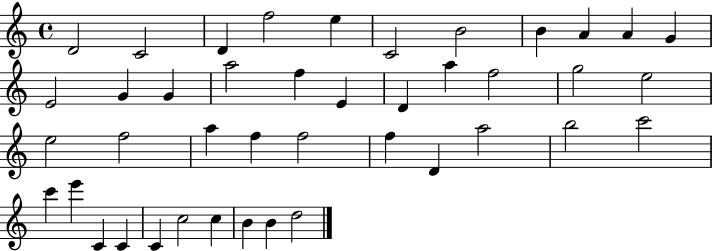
X:1
T:
M:C
L:1/8
K:C
D4 C4 | D2 f4 e2 | C4 B4 | B2 A2 A2 G2 |
E4 G2 G2 | a4 f2 E2 | D2 a2 f4 | g4 e4 |
e4 f4 | a2 f2 f4 | f2 D2 a4 | b4 c'4 |
c'2 e'2 C2 C2 | C2 c4 c2 | B2 B2 d4 |]